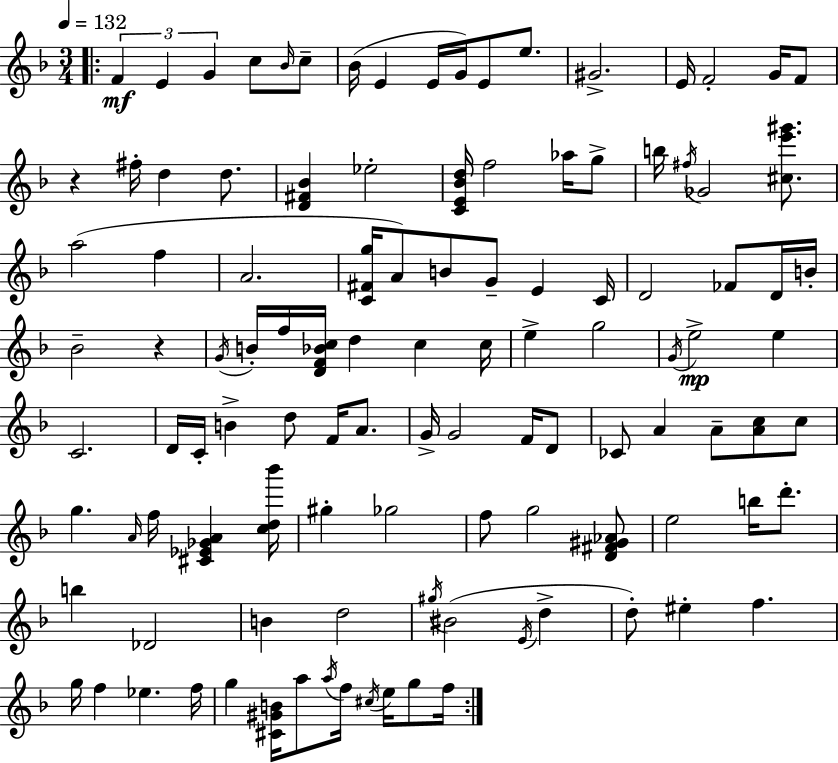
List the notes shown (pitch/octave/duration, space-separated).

3(F4/q E4/q G4/q) C5/e {Bb4/s} C5/e Bb4/s E4/q E4/s G4/s E4/e E5/e. G#4/h. E4/s F4/h G4/s F4/e R/q F#5/s D5/q D5/e. [D4,F#4,Bb4]/q Eb5/h [C4,E4,Bb4,D5]/s F5/h Ab5/s G5/e B5/s {F#5/s} Gb4/h [C#5,E6,G#6]/e. A5/h F5/q A4/h. [C4,F#4,G5]/s A4/e B4/e G4/e E4/q C4/s D4/h Fb4/e D4/s B4/s Bb4/h R/q {G4/s} B4/s F5/s [D4,F4,Bb4,C5]/s D5/q C5/q C5/s E5/q G5/h {G4/s} E5/h E5/q C4/h. D4/s C4/s B4/q D5/e F4/s A4/e. G4/s G4/h F4/s D4/e Cb4/e A4/q A4/e [A4,C5]/e C5/e G5/q. {A4/s} F5/s [C#4,Eb4,Gb4,A4]/q [C5,D5,Bb6]/s G#5/q Gb5/h F5/e G5/h [D4,F#4,G#4,Ab4]/e E5/h B5/s D6/e. B5/q Db4/h B4/q D5/h {G#5/s} B#4/h {E4/s} D5/q D5/e E#5/q F5/q. G5/s F5/q Eb5/q. F5/s G5/q [C#4,G#4,B4]/s A5/e {A5/s} F5/s {C#5/s} E5/s G5/e F5/s